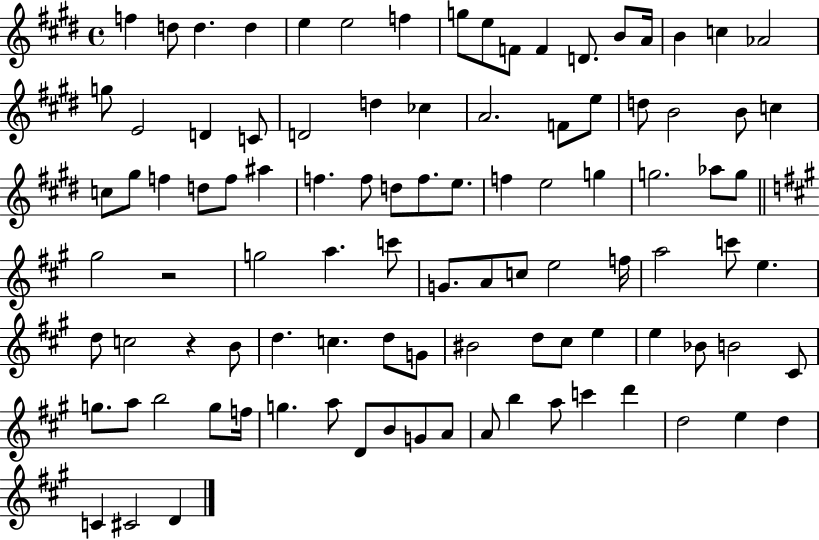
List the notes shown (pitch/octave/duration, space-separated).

F5/q D5/e D5/q. D5/q E5/q E5/h F5/q G5/e E5/e F4/e F4/q D4/e. B4/e A4/s B4/q C5/q Ab4/h G5/e E4/h D4/q C4/e D4/h D5/q Cb5/q A4/h. F4/e E5/e D5/e B4/h B4/e C5/q C5/e G#5/e F5/q D5/e F5/e A#5/q F5/q. F5/e D5/e F5/e. E5/e. F5/q E5/h G5/q G5/h. Ab5/e G5/e G#5/h R/h G5/h A5/q. C6/e G4/e. A4/e C5/e E5/h F5/s A5/h C6/e E5/q. D5/e C5/h R/q B4/e D5/q. C5/q. D5/e G4/e B#4/h D5/e C#5/e E5/q E5/q Bb4/e B4/h C#4/e G5/e. A5/e B5/h G5/e F5/s G5/q. A5/e D4/e B4/e G4/e A4/e A4/e B5/q A5/e C6/q D6/q D5/h E5/q D5/q C4/q C#4/h D4/q